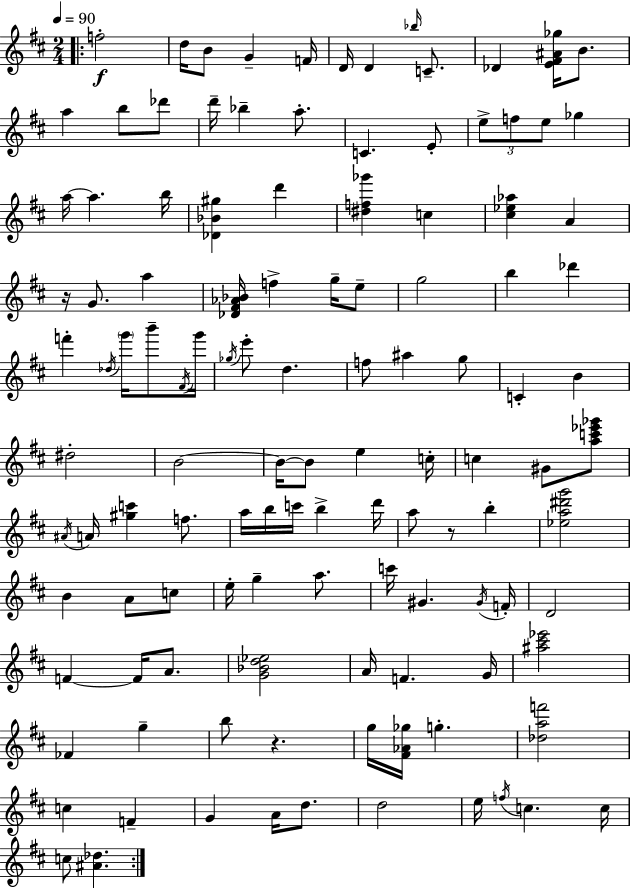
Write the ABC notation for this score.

X:1
T:
M:2/4
L:1/8
Q:1/4=90
K:D
|: !f!.=f4 | d/2 B !tenuto!G2 =F/2 | D/2 D2 {_b/2} !tenuto!=C3/2 | _D2 [EF^A_g]/2 B3/2 |
a2 b _d' | !tenuto!d'/2 !tenuto!_b2 .a3/2 | =C3 .E | (3!accent!e =f e _g2 |
a/2- a3 b/2 | [_D_B^g]2 =d'2 | [^d=f_g']2 =c2 | [c_e_a]2 =A2 |
z/2 G3/2 a2 | [_DF_A_B]/2 !accent!=f2 !tenuto!g/2 !tenuto!e | g4 | b2 _d'2 |
.=f'2 {/_d/2} g'/2 !tenuto!b' {/^F/2} g'/2 | {/_g/2} .e' d3 | =f ^a2 g | .=C2 B2 |
.^d4 | B4- | B/2- B e2 .=c/2 | =c2 ^G [a=c'_e'_g'] |
{/^A/2} =A/2 [^g=c']2 =f3/2 | a/2 b/2 =c'/2 !accent!b2 d'/2 | a z .b2 | [_ea^d'g']4 |
B2 A =c | .e/2 !tenuto!g2 a3/2 | =c'/2 ^G3 {/^G/2} .=F/2 | D4 |
=F2- =F/2 A3/2 | [G_Bd_e]4 | A/2 =F3 G/2 | [^ac'_e']4 |
_F2 !tenuto!g2 | b z3 | g/2 [F_A_g]/2 .=g3 | [_da=f']4 |
=c2 !tenuto!=F2 | G2 A/2 d3/2 | d4 | e/2 {/=f/2} =c3 =c/2 |
=c [^A_d]3 :|